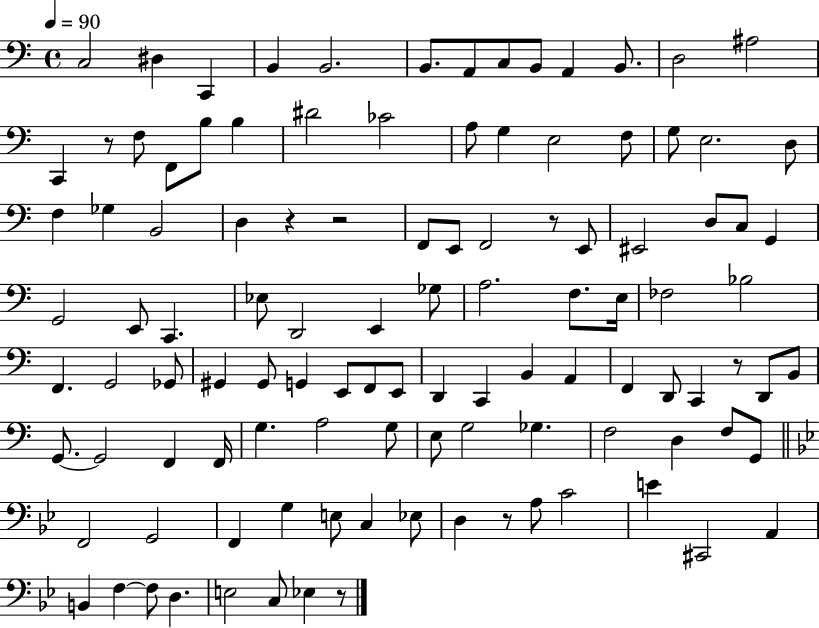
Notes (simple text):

C3/h D#3/q C2/q B2/q B2/h. B2/e. A2/e C3/e B2/e A2/q B2/e. D3/h A#3/h C2/q R/e F3/e F2/e B3/e B3/q D#4/h Cb4/h A3/e G3/q E3/h F3/e G3/e E3/h. D3/e F3/q Gb3/q B2/h D3/q R/q R/h F2/e E2/e F2/h R/e E2/e E#2/h D3/e C3/e G2/q G2/h E2/e C2/q. Eb3/e D2/h E2/q Gb3/e A3/h. F3/e. E3/s Fb3/h Bb3/h F2/q. G2/h Gb2/e G#2/q G#2/e G2/q E2/e F2/e E2/e D2/q C2/q B2/q A2/q F2/q D2/e C2/q R/e D2/e B2/e G2/e. G2/h F2/q F2/s G3/q. A3/h G3/e E3/e G3/h Gb3/q. F3/h D3/q F3/e G2/e F2/h G2/h F2/q G3/q E3/e C3/q Eb3/e D3/q R/e A3/e C4/h E4/q C#2/h A2/q B2/q F3/q F3/e D3/q. E3/h C3/e Eb3/q R/e